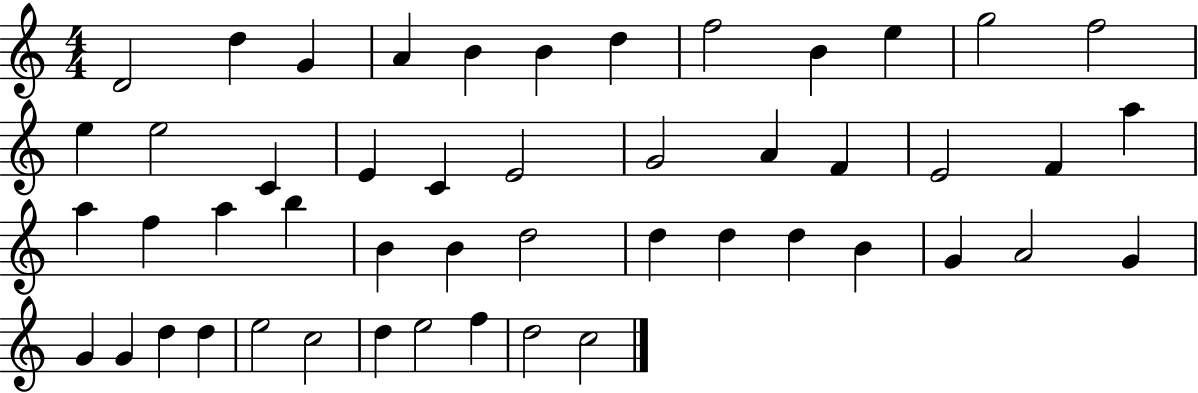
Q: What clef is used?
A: treble